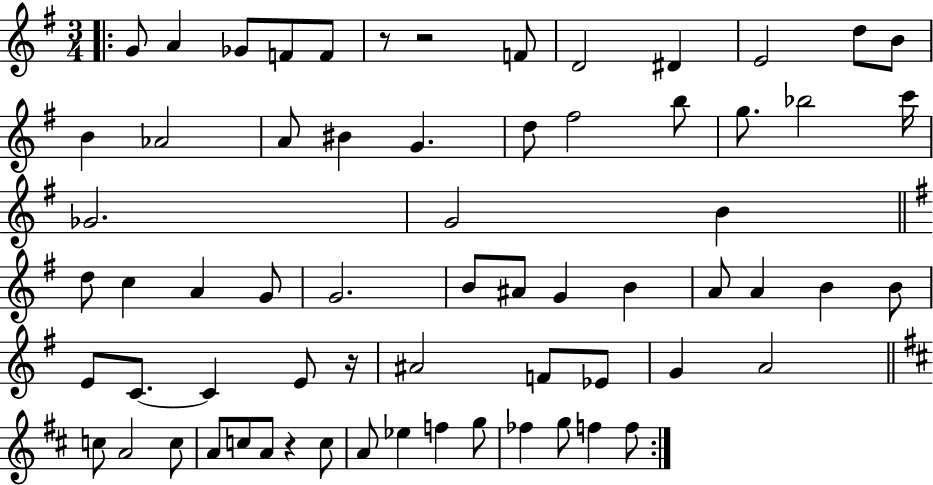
G4/e A4/q Gb4/e F4/e F4/e R/e R/h F4/e D4/h D#4/q E4/h D5/e B4/e B4/q Ab4/h A4/e B#4/q G4/q. D5/e F#5/h B5/e G5/e. Bb5/h C6/s Gb4/h. G4/h B4/q D5/e C5/q A4/q G4/e G4/h. B4/e A#4/e G4/q B4/q A4/e A4/q B4/q B4/e E4/e C4/e. C4/q E4/e R/s A#4/h F4/e Eb4/e G4/q A4/h C5/e A4/h C5/e A4/e C5/e A4/e R/q C5/e A4/e Eb5/q F5/q G5/e Fb5/q G5/e F5/q F5/e